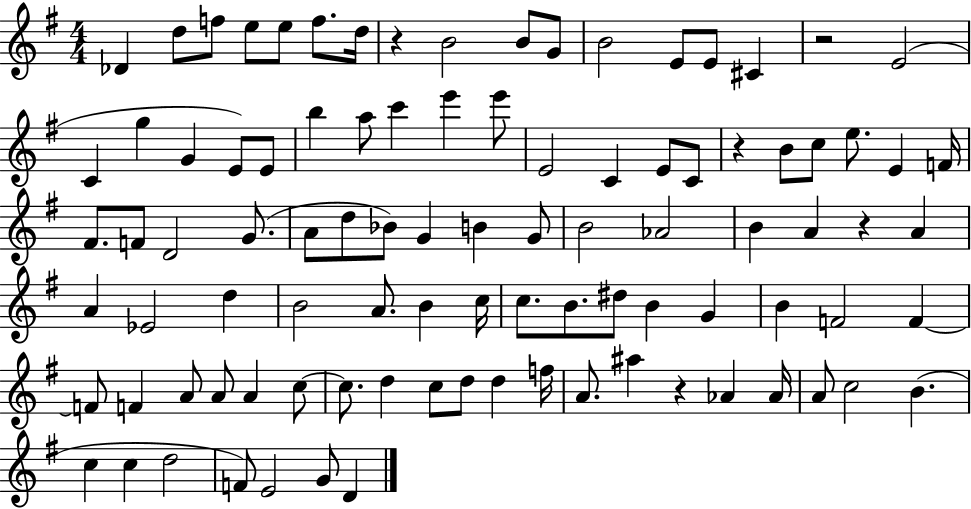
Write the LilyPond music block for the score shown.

{
  \clef treble
  \numericTimeSignature
  \time 4/4
  \key g \major
  des'4 d''8 f''8 e''8 e''8 f''8. d''16 | r4 b'2 b'8 g'8 | b'2 e'8 e'8 cis'4 | r2 e'2( | \break c'4 g''4 g'4 e'8) e'8 | b''4 a''8 c'''4 e'''4 e'''8 | e'2 c'4 e'8 c'8 | r4 b'8 c''8 e''8. e'4 f'16 | \break fis'8. f'8 d'2 g'8.( | a'8 d''8 bes'8) g'4 b'4 g'8 | b'2 aes'2 | b'4 a'4 r4 a'4 | \break a'4 ees'2 d''4 | b'2 a'8. b'4 c''16 | c''8. b'8. dis''8 b'4 g'4 | b'4 f'2 f'4~ | \break f'8 f'4 a'8 a'8 a'4 c''8~ | c''8. d''4 c''8 d''8 d''4 f''16 | a'8. ais''4 r4 aes'4 aes'16 | a'8 c''2 b'4.( | \break c''4 c''4 d''2 | f'8) e'2 g'8 d'4 | \bar "|."
}